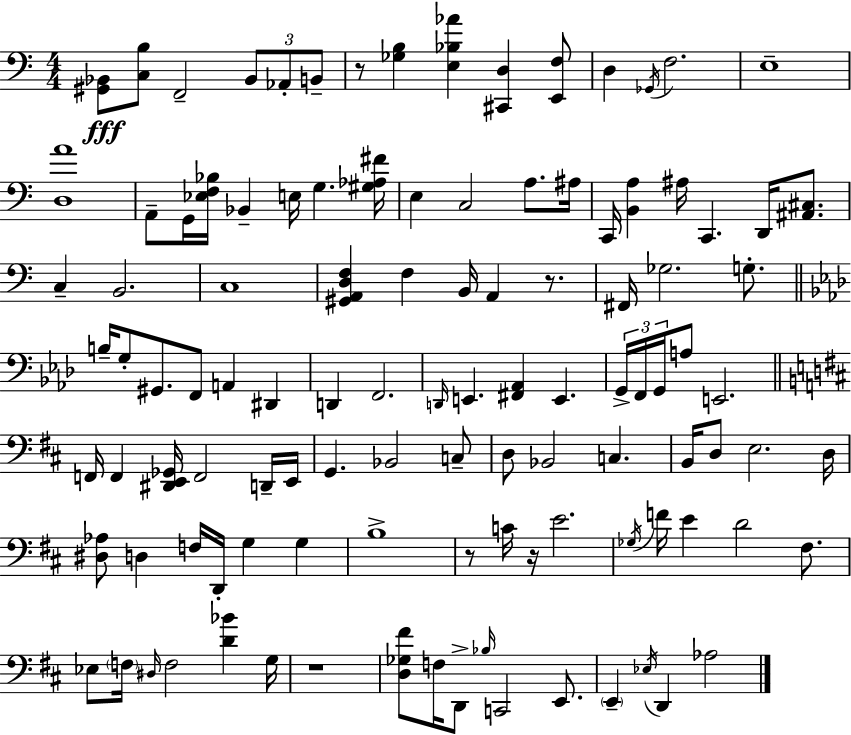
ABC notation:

X:1
T:
M:4/4
L:1/8
K:C clef=bass
!fff![^G,,_B,,] [C,=B,] !tenuto!F,,4 (3_B,, ._A,, !tenuto!=B,, | z [_G,B,]2 [E,_B,_A]2 [^C,,D,]2 [E,,F,] | D,2 {/_G,,/2} F,6 | !tenuto!E,8 |
[D,A]8 | !tenuto!A,, G,,/2 [_E,F,_B,]/2 !tenuto!_B,,2 =E,/2 G,3 [^G,_A,^F]/2 | E,2 C,4 A,3/2 ^A,/2 | C,,/2 [B,,A,]2 ^A,/2 C,,3 D,,/2 [^A,,^C,]3/2 |
!tenuto!C,2 B,,6 | C,8 | [^G,,A,,D,F,]2 F,2 B,,/2 A,,2 z3/2 | ^F,,/2 _G,6 .=G,3/2 ||
K:Ab clef=bass
!tenuto!=B,/2 .G, ^G,,3/2 F,, =A,,2 ^D,,2 | =D,,2 F,,6 | {=D,,/2} =E,,3 [^F,,A,,]2 =E,,3 | (3!accent!G,,/2 F,,/2 G,,/2 =A, =E,,6 ||
K:D clef=bass
=F,,/2 =F,,2 [^D,,E,,_G,,]/2 =F,,4 !tenuto!=D,,/2 E,,/2 | G,,3 _B,,4 !tenuto!=C, | D, _B,,4 =C,3 | B,,/2 D, E,6 D,/2 |
[^D,_A,] =D,2 =F,/2 .=D,,/2 G,2 G,2 | !accent!B,8 | z =C/2 z/2 E6 | {/_G,/2} =F/2 E2 D4 ^F,3/2 |
_E, =F,/2 {^D,/2} =F,4 [=D_B]2 G,/2 | z8 | [D,_G,F] =F,/2 !accent!D,, {_B,/2} =C,,4 E,,3/2 | !tenuto!E,,2 {/_E,/2} D,,2 _A,4 |]